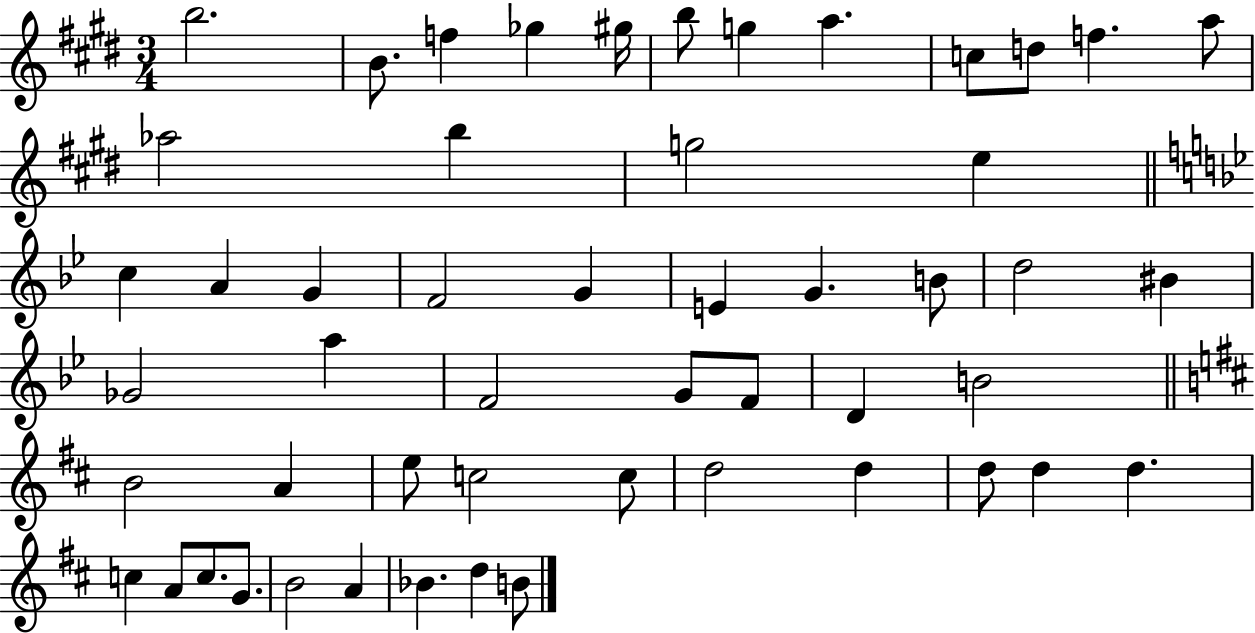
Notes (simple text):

B5/h. B4/e. F5/q Gb5/q G#5/s B5/e G5/q A5/q. C5/e D5/e F5/q. A5/e Ab5/h B5/q G5/h E5/q C5/q A4/q G4/q F4/h G4/q E4/q G4/q. B4/e D5/h B#4/q Gb4/h A5/q F4/h G4/e F4/e D4/q B4/h B4/h A4/q E5/e C5/h C5/e D5/h D5/q D5/e D5/q D5/q. C5/q A4/e C5/e. G4/e. B4/h A4/q Bb4/q. D5/q B4/e